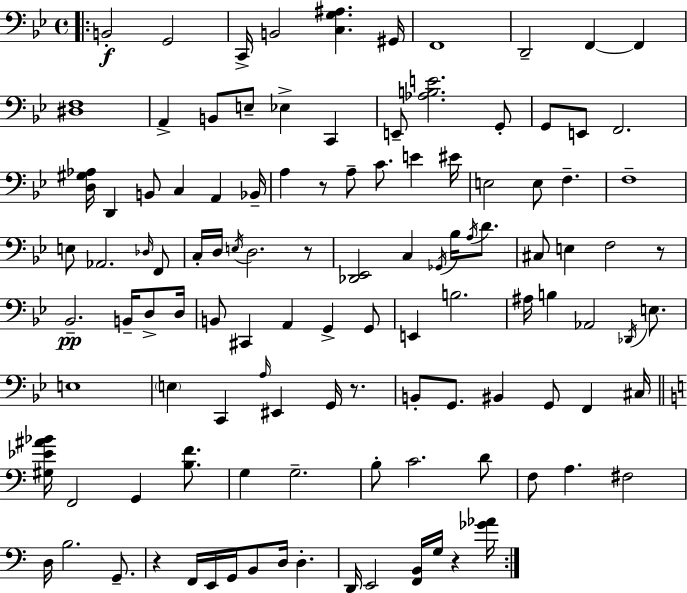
{
  \clef bass
  \time 4/4
  \defaultTimeSignature
  \key g \minor
  \repeat volta 2 { \bar ".|:" b,2-.\f g,2 | c,16-> b,2 <c g ais>4. gis,16 | f,1 | d,2-- f,4~ f,4 | \break <dis f>1 | a,4-> b,8 e8-- ees4-> c,4 | e,8-- <aes b e'>2. g,8-. | g,8 e,8 f,2. | \break <d gis aes>16 d,4 b,8 c4 a,4 bes,16-- | a4 r8 a8-- c'8. e'4 eis'16 | e2 e8 f4.-- | f1-- | \break e8 aes,2. \grace { des16 } f,8 | c16-. d16 \acciaccatura { e16 } d2. r8 | <des, ees,>2 c4 \acciaccatura { ges,16 } bes16 \acciaccatura { a16 } d'8. | cis8 e4 f2 r8 | \break bes,2.--\pp b,16-- d8-> d16 | b,8 cis,4 a,4 g,4-> g,8 | e,4 b2. | ais16 b4 aes,2 \acciaccatura { des,16 } e8. | \break e1 | \parenthesize e4 c,4 \grace { a16 } eis,4 g,16 r8. | b,8-. g,8. bis,4 g,8 f,4 cis16 | \bar "||" \break \key c \major <gis ees' ais' bes'>16 f,2 g,4 <b f'>8. | g4 g2.-- | b8-. c'2. d'8 | f8 a4. fis2 | \break d16 b2. g,8.-- | r4 f,16 e,16 g,16 b,8 d16 d4.-. | d,16 e,2 <f, b,>16 g16 r4 <ges' aes'>16 | }
}